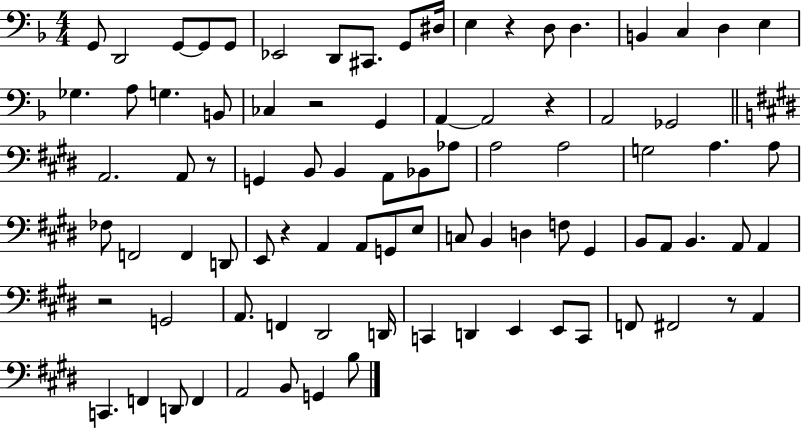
{
  \clef bass
  \numericTimeSignature
  \time 4/4
  \key f \major
  g,8 d,2 g,8~ g,8 g,8 | ees,2 d,8 cis,8. g,8 dis16 | e4 r4 d8 d4. | b,4 c4 d4 e4 | \break ges4. a8 g4. b,8 | ces4 r2 g,4 | a,4~ a,2 r4 | a,2 ges,2 | \break \bar "||" \break \key e \major a,2. a,8 r8 | g,4 b,8 b,4 a,8 bes,8 aes8 | a2 a2 | g2 a4. a8 | \break fes8 f,2 f,4 d,8 | e,8 r4 a,4 a,8 g,8 e8 | c8 b,4 d4 f8 gis,4 | b,8 a,8 b,4. a,8 a,4 | \break r2 g,2 | a,8. f,4 dis,2 d,16 | c,4 d,4 e,4 e,8 c,8 | f,8 fis,2 r8 a,4 | \break c,4. f,4 d,8 f,4 | a,2 b,8 g,4 b8 | \bar "|."
}